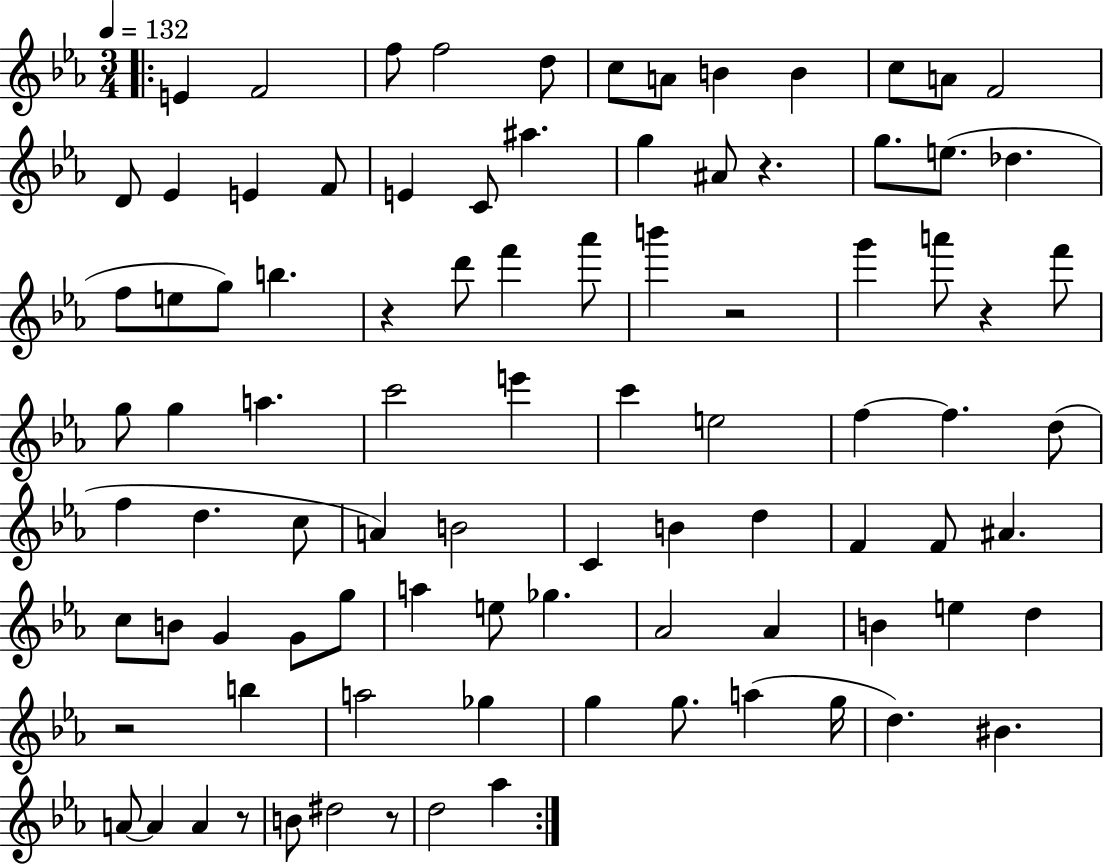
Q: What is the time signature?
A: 3/4